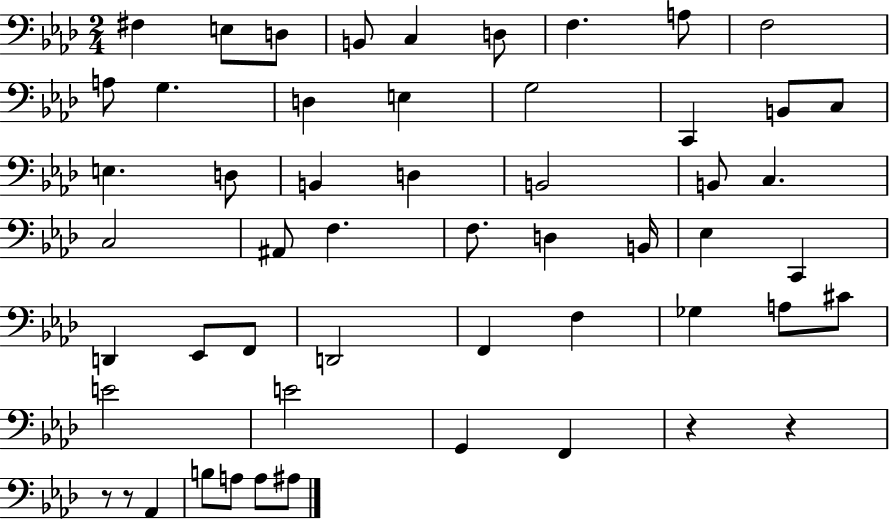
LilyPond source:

{
  \clef bass
  \numericTimeSignature
  \time 2/4
  \key aes \major
  fis4 e8 d8 | b,8 c4 d8 | f4. a8 | f2 | \break a8 g4. | d4 e4 | g2 | c,4 b,8 c8 | \break e4. d8 | b,4 d4 | b,2 | b,8 c4. | \break c2 | ais,8 f4. | f8. d4 b,16 | ees4 c,4 | \break d,4 ees,8 f,8 | d,2 | f,4 f4 | ges4 a8 cis'8 | \break e'2 | e'2 | g,4 f,4 | r4 r4 | \break r8 r8 aes,4 | b8 a8 a8 ais8 | \bar "|."
}